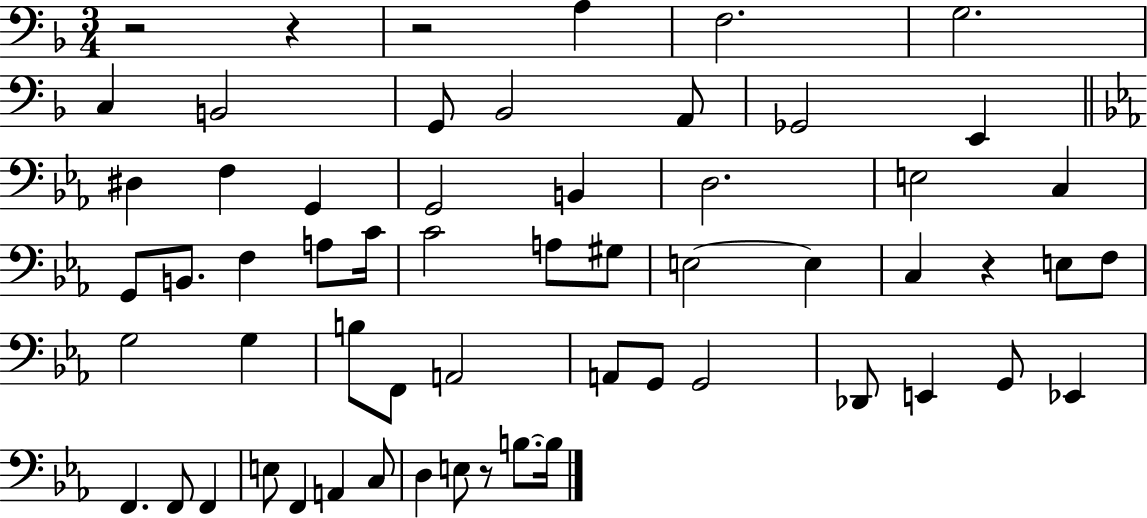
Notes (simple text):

R/h R/q R/h A3/q F3/h. G3/h. C3/q B2/h G2/e Bb2/h A2/e Gb2/h E2/q D#3/q F3/q G2/q G2/h B2/q D3/h. E3/h C3/q G2/e B2/e. F3/q A3/e C4/s C4/h A3/e G#3/e E3/h E3/q C3/q R/q E3/e F3/e G3/h G3/q B3/e F2/e A2/h A2/e G2/e G2/h Db2/e E2/q G2/e Eb2/q F2/q. F2/e F2/q E3/e F2/q A2/q C3/e D3/q E3/e R/e B3/e. B3/s